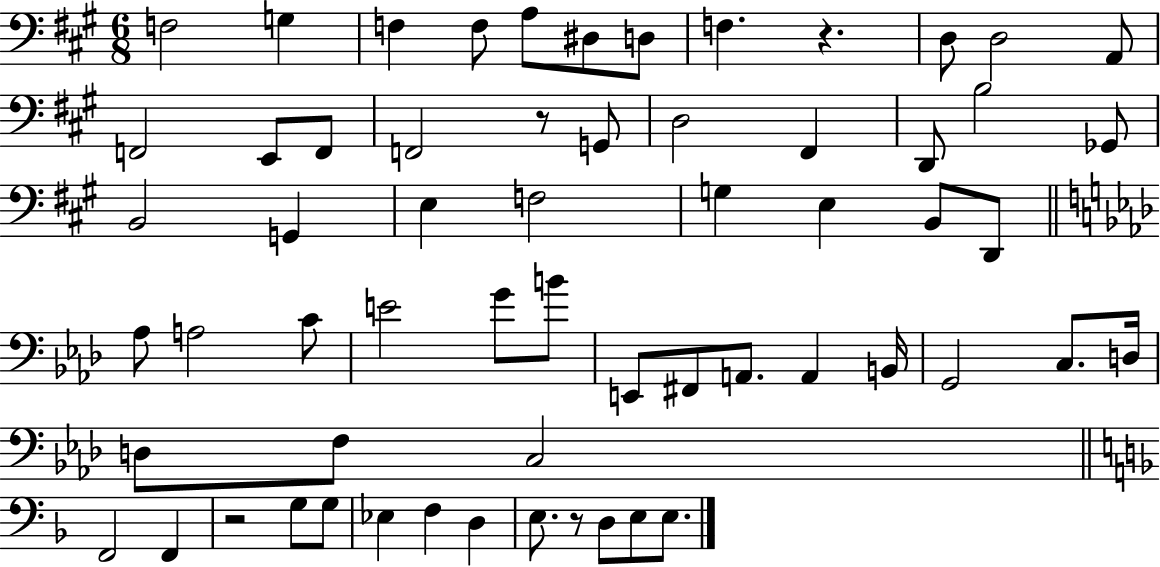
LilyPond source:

{
  \clef bass
  \numericTimeSignature
  \time 6/8
  \key a \major
  f2 g4 | f4 f8 a8 dis8 d8 | f4. r4. | d8 d2 a,8 | \break f,2 e,8 f,8 | f,2 r8 g,8 | d2 fis,4 | d,8 b2 ges,8 | \break b,2 g,4 | e4 f2 | g4 e4 b,8 d,8 | \bar "||" \break \key aes \major aes8 a2 c'8 | e'2 g'8 b'8 | e,8 fis,8 a,8. a,4 b,16 | g,2 c8. d16 | \break d8 f8 c2 | \bar "||" \break \key d \minor f,2 f,4 | r2 g8 g8 | ees4 f4 d4 | e8. r8 d8 e8 e8. | \break \bar "|."
}